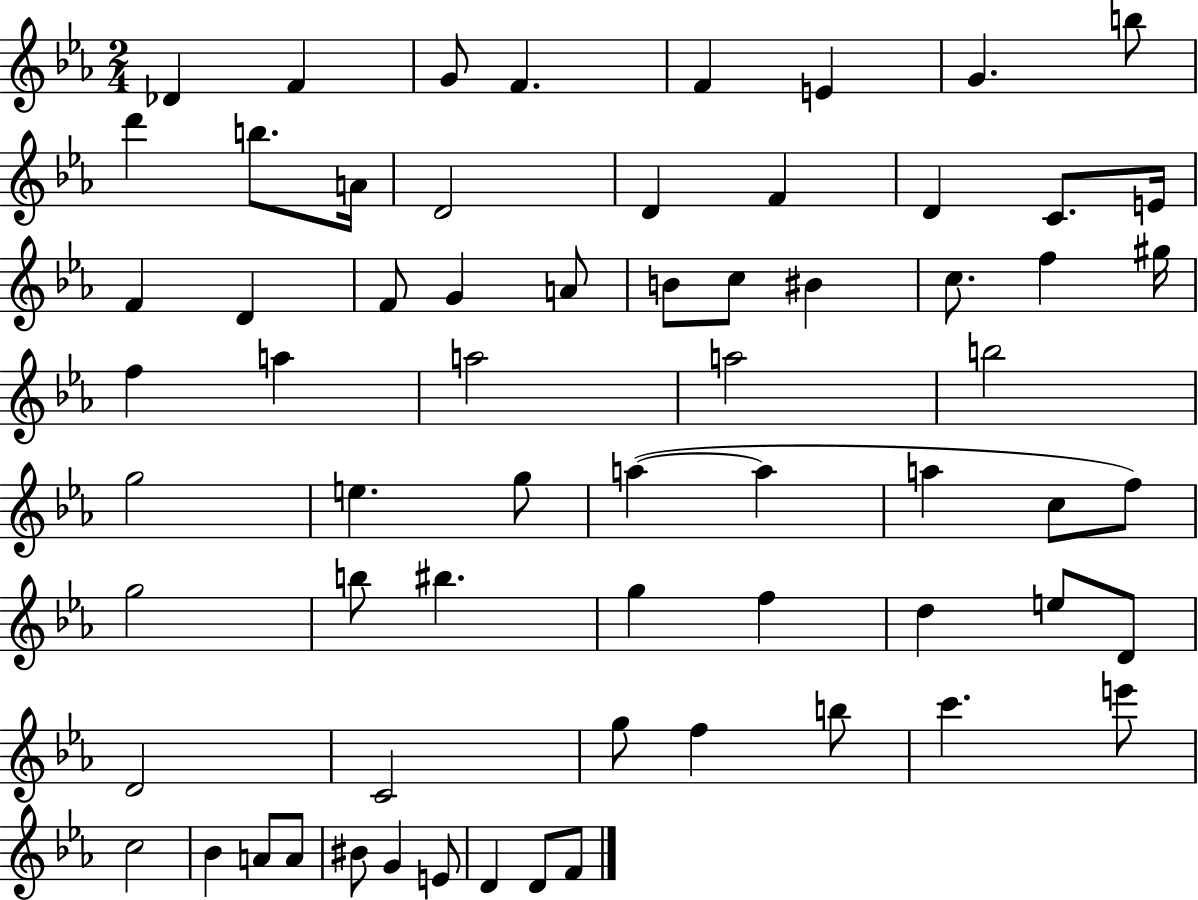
{
  \clef treble
  \numericTimeSignature
  \time 2/4
  \key ees \major
  des'4 f'4 | g'8 f'4. | f'4 e'4 | g'4. b''8 | \break d'''4 b''8. a'16 | d'2 | d'4 f'4 | d'4 c'8. e'16 | \break f'4 d'4 | f'8 g'4 a'8 | b'8 c''8 bis'4 | c''8. f''4 gis''16 | \break f''4 a''4 | a''2 | a''2 | b''2 | \break g''2 | e''4. g''8 | a''4~( a''4 | a''4 c''8 f''8) | \break g''2 | b''8 bis''4. | g''4 f''4 | d''4 e''8 d'8 | \break d'2 | c'2 | g''8 f''4 b''8 | c'''4. e'''8 | \break c''2 | bes'4 a'8 a'8 | bis'8 g'4 e'8 | d'4 d'8 f'8 | \break \bar "|."
}